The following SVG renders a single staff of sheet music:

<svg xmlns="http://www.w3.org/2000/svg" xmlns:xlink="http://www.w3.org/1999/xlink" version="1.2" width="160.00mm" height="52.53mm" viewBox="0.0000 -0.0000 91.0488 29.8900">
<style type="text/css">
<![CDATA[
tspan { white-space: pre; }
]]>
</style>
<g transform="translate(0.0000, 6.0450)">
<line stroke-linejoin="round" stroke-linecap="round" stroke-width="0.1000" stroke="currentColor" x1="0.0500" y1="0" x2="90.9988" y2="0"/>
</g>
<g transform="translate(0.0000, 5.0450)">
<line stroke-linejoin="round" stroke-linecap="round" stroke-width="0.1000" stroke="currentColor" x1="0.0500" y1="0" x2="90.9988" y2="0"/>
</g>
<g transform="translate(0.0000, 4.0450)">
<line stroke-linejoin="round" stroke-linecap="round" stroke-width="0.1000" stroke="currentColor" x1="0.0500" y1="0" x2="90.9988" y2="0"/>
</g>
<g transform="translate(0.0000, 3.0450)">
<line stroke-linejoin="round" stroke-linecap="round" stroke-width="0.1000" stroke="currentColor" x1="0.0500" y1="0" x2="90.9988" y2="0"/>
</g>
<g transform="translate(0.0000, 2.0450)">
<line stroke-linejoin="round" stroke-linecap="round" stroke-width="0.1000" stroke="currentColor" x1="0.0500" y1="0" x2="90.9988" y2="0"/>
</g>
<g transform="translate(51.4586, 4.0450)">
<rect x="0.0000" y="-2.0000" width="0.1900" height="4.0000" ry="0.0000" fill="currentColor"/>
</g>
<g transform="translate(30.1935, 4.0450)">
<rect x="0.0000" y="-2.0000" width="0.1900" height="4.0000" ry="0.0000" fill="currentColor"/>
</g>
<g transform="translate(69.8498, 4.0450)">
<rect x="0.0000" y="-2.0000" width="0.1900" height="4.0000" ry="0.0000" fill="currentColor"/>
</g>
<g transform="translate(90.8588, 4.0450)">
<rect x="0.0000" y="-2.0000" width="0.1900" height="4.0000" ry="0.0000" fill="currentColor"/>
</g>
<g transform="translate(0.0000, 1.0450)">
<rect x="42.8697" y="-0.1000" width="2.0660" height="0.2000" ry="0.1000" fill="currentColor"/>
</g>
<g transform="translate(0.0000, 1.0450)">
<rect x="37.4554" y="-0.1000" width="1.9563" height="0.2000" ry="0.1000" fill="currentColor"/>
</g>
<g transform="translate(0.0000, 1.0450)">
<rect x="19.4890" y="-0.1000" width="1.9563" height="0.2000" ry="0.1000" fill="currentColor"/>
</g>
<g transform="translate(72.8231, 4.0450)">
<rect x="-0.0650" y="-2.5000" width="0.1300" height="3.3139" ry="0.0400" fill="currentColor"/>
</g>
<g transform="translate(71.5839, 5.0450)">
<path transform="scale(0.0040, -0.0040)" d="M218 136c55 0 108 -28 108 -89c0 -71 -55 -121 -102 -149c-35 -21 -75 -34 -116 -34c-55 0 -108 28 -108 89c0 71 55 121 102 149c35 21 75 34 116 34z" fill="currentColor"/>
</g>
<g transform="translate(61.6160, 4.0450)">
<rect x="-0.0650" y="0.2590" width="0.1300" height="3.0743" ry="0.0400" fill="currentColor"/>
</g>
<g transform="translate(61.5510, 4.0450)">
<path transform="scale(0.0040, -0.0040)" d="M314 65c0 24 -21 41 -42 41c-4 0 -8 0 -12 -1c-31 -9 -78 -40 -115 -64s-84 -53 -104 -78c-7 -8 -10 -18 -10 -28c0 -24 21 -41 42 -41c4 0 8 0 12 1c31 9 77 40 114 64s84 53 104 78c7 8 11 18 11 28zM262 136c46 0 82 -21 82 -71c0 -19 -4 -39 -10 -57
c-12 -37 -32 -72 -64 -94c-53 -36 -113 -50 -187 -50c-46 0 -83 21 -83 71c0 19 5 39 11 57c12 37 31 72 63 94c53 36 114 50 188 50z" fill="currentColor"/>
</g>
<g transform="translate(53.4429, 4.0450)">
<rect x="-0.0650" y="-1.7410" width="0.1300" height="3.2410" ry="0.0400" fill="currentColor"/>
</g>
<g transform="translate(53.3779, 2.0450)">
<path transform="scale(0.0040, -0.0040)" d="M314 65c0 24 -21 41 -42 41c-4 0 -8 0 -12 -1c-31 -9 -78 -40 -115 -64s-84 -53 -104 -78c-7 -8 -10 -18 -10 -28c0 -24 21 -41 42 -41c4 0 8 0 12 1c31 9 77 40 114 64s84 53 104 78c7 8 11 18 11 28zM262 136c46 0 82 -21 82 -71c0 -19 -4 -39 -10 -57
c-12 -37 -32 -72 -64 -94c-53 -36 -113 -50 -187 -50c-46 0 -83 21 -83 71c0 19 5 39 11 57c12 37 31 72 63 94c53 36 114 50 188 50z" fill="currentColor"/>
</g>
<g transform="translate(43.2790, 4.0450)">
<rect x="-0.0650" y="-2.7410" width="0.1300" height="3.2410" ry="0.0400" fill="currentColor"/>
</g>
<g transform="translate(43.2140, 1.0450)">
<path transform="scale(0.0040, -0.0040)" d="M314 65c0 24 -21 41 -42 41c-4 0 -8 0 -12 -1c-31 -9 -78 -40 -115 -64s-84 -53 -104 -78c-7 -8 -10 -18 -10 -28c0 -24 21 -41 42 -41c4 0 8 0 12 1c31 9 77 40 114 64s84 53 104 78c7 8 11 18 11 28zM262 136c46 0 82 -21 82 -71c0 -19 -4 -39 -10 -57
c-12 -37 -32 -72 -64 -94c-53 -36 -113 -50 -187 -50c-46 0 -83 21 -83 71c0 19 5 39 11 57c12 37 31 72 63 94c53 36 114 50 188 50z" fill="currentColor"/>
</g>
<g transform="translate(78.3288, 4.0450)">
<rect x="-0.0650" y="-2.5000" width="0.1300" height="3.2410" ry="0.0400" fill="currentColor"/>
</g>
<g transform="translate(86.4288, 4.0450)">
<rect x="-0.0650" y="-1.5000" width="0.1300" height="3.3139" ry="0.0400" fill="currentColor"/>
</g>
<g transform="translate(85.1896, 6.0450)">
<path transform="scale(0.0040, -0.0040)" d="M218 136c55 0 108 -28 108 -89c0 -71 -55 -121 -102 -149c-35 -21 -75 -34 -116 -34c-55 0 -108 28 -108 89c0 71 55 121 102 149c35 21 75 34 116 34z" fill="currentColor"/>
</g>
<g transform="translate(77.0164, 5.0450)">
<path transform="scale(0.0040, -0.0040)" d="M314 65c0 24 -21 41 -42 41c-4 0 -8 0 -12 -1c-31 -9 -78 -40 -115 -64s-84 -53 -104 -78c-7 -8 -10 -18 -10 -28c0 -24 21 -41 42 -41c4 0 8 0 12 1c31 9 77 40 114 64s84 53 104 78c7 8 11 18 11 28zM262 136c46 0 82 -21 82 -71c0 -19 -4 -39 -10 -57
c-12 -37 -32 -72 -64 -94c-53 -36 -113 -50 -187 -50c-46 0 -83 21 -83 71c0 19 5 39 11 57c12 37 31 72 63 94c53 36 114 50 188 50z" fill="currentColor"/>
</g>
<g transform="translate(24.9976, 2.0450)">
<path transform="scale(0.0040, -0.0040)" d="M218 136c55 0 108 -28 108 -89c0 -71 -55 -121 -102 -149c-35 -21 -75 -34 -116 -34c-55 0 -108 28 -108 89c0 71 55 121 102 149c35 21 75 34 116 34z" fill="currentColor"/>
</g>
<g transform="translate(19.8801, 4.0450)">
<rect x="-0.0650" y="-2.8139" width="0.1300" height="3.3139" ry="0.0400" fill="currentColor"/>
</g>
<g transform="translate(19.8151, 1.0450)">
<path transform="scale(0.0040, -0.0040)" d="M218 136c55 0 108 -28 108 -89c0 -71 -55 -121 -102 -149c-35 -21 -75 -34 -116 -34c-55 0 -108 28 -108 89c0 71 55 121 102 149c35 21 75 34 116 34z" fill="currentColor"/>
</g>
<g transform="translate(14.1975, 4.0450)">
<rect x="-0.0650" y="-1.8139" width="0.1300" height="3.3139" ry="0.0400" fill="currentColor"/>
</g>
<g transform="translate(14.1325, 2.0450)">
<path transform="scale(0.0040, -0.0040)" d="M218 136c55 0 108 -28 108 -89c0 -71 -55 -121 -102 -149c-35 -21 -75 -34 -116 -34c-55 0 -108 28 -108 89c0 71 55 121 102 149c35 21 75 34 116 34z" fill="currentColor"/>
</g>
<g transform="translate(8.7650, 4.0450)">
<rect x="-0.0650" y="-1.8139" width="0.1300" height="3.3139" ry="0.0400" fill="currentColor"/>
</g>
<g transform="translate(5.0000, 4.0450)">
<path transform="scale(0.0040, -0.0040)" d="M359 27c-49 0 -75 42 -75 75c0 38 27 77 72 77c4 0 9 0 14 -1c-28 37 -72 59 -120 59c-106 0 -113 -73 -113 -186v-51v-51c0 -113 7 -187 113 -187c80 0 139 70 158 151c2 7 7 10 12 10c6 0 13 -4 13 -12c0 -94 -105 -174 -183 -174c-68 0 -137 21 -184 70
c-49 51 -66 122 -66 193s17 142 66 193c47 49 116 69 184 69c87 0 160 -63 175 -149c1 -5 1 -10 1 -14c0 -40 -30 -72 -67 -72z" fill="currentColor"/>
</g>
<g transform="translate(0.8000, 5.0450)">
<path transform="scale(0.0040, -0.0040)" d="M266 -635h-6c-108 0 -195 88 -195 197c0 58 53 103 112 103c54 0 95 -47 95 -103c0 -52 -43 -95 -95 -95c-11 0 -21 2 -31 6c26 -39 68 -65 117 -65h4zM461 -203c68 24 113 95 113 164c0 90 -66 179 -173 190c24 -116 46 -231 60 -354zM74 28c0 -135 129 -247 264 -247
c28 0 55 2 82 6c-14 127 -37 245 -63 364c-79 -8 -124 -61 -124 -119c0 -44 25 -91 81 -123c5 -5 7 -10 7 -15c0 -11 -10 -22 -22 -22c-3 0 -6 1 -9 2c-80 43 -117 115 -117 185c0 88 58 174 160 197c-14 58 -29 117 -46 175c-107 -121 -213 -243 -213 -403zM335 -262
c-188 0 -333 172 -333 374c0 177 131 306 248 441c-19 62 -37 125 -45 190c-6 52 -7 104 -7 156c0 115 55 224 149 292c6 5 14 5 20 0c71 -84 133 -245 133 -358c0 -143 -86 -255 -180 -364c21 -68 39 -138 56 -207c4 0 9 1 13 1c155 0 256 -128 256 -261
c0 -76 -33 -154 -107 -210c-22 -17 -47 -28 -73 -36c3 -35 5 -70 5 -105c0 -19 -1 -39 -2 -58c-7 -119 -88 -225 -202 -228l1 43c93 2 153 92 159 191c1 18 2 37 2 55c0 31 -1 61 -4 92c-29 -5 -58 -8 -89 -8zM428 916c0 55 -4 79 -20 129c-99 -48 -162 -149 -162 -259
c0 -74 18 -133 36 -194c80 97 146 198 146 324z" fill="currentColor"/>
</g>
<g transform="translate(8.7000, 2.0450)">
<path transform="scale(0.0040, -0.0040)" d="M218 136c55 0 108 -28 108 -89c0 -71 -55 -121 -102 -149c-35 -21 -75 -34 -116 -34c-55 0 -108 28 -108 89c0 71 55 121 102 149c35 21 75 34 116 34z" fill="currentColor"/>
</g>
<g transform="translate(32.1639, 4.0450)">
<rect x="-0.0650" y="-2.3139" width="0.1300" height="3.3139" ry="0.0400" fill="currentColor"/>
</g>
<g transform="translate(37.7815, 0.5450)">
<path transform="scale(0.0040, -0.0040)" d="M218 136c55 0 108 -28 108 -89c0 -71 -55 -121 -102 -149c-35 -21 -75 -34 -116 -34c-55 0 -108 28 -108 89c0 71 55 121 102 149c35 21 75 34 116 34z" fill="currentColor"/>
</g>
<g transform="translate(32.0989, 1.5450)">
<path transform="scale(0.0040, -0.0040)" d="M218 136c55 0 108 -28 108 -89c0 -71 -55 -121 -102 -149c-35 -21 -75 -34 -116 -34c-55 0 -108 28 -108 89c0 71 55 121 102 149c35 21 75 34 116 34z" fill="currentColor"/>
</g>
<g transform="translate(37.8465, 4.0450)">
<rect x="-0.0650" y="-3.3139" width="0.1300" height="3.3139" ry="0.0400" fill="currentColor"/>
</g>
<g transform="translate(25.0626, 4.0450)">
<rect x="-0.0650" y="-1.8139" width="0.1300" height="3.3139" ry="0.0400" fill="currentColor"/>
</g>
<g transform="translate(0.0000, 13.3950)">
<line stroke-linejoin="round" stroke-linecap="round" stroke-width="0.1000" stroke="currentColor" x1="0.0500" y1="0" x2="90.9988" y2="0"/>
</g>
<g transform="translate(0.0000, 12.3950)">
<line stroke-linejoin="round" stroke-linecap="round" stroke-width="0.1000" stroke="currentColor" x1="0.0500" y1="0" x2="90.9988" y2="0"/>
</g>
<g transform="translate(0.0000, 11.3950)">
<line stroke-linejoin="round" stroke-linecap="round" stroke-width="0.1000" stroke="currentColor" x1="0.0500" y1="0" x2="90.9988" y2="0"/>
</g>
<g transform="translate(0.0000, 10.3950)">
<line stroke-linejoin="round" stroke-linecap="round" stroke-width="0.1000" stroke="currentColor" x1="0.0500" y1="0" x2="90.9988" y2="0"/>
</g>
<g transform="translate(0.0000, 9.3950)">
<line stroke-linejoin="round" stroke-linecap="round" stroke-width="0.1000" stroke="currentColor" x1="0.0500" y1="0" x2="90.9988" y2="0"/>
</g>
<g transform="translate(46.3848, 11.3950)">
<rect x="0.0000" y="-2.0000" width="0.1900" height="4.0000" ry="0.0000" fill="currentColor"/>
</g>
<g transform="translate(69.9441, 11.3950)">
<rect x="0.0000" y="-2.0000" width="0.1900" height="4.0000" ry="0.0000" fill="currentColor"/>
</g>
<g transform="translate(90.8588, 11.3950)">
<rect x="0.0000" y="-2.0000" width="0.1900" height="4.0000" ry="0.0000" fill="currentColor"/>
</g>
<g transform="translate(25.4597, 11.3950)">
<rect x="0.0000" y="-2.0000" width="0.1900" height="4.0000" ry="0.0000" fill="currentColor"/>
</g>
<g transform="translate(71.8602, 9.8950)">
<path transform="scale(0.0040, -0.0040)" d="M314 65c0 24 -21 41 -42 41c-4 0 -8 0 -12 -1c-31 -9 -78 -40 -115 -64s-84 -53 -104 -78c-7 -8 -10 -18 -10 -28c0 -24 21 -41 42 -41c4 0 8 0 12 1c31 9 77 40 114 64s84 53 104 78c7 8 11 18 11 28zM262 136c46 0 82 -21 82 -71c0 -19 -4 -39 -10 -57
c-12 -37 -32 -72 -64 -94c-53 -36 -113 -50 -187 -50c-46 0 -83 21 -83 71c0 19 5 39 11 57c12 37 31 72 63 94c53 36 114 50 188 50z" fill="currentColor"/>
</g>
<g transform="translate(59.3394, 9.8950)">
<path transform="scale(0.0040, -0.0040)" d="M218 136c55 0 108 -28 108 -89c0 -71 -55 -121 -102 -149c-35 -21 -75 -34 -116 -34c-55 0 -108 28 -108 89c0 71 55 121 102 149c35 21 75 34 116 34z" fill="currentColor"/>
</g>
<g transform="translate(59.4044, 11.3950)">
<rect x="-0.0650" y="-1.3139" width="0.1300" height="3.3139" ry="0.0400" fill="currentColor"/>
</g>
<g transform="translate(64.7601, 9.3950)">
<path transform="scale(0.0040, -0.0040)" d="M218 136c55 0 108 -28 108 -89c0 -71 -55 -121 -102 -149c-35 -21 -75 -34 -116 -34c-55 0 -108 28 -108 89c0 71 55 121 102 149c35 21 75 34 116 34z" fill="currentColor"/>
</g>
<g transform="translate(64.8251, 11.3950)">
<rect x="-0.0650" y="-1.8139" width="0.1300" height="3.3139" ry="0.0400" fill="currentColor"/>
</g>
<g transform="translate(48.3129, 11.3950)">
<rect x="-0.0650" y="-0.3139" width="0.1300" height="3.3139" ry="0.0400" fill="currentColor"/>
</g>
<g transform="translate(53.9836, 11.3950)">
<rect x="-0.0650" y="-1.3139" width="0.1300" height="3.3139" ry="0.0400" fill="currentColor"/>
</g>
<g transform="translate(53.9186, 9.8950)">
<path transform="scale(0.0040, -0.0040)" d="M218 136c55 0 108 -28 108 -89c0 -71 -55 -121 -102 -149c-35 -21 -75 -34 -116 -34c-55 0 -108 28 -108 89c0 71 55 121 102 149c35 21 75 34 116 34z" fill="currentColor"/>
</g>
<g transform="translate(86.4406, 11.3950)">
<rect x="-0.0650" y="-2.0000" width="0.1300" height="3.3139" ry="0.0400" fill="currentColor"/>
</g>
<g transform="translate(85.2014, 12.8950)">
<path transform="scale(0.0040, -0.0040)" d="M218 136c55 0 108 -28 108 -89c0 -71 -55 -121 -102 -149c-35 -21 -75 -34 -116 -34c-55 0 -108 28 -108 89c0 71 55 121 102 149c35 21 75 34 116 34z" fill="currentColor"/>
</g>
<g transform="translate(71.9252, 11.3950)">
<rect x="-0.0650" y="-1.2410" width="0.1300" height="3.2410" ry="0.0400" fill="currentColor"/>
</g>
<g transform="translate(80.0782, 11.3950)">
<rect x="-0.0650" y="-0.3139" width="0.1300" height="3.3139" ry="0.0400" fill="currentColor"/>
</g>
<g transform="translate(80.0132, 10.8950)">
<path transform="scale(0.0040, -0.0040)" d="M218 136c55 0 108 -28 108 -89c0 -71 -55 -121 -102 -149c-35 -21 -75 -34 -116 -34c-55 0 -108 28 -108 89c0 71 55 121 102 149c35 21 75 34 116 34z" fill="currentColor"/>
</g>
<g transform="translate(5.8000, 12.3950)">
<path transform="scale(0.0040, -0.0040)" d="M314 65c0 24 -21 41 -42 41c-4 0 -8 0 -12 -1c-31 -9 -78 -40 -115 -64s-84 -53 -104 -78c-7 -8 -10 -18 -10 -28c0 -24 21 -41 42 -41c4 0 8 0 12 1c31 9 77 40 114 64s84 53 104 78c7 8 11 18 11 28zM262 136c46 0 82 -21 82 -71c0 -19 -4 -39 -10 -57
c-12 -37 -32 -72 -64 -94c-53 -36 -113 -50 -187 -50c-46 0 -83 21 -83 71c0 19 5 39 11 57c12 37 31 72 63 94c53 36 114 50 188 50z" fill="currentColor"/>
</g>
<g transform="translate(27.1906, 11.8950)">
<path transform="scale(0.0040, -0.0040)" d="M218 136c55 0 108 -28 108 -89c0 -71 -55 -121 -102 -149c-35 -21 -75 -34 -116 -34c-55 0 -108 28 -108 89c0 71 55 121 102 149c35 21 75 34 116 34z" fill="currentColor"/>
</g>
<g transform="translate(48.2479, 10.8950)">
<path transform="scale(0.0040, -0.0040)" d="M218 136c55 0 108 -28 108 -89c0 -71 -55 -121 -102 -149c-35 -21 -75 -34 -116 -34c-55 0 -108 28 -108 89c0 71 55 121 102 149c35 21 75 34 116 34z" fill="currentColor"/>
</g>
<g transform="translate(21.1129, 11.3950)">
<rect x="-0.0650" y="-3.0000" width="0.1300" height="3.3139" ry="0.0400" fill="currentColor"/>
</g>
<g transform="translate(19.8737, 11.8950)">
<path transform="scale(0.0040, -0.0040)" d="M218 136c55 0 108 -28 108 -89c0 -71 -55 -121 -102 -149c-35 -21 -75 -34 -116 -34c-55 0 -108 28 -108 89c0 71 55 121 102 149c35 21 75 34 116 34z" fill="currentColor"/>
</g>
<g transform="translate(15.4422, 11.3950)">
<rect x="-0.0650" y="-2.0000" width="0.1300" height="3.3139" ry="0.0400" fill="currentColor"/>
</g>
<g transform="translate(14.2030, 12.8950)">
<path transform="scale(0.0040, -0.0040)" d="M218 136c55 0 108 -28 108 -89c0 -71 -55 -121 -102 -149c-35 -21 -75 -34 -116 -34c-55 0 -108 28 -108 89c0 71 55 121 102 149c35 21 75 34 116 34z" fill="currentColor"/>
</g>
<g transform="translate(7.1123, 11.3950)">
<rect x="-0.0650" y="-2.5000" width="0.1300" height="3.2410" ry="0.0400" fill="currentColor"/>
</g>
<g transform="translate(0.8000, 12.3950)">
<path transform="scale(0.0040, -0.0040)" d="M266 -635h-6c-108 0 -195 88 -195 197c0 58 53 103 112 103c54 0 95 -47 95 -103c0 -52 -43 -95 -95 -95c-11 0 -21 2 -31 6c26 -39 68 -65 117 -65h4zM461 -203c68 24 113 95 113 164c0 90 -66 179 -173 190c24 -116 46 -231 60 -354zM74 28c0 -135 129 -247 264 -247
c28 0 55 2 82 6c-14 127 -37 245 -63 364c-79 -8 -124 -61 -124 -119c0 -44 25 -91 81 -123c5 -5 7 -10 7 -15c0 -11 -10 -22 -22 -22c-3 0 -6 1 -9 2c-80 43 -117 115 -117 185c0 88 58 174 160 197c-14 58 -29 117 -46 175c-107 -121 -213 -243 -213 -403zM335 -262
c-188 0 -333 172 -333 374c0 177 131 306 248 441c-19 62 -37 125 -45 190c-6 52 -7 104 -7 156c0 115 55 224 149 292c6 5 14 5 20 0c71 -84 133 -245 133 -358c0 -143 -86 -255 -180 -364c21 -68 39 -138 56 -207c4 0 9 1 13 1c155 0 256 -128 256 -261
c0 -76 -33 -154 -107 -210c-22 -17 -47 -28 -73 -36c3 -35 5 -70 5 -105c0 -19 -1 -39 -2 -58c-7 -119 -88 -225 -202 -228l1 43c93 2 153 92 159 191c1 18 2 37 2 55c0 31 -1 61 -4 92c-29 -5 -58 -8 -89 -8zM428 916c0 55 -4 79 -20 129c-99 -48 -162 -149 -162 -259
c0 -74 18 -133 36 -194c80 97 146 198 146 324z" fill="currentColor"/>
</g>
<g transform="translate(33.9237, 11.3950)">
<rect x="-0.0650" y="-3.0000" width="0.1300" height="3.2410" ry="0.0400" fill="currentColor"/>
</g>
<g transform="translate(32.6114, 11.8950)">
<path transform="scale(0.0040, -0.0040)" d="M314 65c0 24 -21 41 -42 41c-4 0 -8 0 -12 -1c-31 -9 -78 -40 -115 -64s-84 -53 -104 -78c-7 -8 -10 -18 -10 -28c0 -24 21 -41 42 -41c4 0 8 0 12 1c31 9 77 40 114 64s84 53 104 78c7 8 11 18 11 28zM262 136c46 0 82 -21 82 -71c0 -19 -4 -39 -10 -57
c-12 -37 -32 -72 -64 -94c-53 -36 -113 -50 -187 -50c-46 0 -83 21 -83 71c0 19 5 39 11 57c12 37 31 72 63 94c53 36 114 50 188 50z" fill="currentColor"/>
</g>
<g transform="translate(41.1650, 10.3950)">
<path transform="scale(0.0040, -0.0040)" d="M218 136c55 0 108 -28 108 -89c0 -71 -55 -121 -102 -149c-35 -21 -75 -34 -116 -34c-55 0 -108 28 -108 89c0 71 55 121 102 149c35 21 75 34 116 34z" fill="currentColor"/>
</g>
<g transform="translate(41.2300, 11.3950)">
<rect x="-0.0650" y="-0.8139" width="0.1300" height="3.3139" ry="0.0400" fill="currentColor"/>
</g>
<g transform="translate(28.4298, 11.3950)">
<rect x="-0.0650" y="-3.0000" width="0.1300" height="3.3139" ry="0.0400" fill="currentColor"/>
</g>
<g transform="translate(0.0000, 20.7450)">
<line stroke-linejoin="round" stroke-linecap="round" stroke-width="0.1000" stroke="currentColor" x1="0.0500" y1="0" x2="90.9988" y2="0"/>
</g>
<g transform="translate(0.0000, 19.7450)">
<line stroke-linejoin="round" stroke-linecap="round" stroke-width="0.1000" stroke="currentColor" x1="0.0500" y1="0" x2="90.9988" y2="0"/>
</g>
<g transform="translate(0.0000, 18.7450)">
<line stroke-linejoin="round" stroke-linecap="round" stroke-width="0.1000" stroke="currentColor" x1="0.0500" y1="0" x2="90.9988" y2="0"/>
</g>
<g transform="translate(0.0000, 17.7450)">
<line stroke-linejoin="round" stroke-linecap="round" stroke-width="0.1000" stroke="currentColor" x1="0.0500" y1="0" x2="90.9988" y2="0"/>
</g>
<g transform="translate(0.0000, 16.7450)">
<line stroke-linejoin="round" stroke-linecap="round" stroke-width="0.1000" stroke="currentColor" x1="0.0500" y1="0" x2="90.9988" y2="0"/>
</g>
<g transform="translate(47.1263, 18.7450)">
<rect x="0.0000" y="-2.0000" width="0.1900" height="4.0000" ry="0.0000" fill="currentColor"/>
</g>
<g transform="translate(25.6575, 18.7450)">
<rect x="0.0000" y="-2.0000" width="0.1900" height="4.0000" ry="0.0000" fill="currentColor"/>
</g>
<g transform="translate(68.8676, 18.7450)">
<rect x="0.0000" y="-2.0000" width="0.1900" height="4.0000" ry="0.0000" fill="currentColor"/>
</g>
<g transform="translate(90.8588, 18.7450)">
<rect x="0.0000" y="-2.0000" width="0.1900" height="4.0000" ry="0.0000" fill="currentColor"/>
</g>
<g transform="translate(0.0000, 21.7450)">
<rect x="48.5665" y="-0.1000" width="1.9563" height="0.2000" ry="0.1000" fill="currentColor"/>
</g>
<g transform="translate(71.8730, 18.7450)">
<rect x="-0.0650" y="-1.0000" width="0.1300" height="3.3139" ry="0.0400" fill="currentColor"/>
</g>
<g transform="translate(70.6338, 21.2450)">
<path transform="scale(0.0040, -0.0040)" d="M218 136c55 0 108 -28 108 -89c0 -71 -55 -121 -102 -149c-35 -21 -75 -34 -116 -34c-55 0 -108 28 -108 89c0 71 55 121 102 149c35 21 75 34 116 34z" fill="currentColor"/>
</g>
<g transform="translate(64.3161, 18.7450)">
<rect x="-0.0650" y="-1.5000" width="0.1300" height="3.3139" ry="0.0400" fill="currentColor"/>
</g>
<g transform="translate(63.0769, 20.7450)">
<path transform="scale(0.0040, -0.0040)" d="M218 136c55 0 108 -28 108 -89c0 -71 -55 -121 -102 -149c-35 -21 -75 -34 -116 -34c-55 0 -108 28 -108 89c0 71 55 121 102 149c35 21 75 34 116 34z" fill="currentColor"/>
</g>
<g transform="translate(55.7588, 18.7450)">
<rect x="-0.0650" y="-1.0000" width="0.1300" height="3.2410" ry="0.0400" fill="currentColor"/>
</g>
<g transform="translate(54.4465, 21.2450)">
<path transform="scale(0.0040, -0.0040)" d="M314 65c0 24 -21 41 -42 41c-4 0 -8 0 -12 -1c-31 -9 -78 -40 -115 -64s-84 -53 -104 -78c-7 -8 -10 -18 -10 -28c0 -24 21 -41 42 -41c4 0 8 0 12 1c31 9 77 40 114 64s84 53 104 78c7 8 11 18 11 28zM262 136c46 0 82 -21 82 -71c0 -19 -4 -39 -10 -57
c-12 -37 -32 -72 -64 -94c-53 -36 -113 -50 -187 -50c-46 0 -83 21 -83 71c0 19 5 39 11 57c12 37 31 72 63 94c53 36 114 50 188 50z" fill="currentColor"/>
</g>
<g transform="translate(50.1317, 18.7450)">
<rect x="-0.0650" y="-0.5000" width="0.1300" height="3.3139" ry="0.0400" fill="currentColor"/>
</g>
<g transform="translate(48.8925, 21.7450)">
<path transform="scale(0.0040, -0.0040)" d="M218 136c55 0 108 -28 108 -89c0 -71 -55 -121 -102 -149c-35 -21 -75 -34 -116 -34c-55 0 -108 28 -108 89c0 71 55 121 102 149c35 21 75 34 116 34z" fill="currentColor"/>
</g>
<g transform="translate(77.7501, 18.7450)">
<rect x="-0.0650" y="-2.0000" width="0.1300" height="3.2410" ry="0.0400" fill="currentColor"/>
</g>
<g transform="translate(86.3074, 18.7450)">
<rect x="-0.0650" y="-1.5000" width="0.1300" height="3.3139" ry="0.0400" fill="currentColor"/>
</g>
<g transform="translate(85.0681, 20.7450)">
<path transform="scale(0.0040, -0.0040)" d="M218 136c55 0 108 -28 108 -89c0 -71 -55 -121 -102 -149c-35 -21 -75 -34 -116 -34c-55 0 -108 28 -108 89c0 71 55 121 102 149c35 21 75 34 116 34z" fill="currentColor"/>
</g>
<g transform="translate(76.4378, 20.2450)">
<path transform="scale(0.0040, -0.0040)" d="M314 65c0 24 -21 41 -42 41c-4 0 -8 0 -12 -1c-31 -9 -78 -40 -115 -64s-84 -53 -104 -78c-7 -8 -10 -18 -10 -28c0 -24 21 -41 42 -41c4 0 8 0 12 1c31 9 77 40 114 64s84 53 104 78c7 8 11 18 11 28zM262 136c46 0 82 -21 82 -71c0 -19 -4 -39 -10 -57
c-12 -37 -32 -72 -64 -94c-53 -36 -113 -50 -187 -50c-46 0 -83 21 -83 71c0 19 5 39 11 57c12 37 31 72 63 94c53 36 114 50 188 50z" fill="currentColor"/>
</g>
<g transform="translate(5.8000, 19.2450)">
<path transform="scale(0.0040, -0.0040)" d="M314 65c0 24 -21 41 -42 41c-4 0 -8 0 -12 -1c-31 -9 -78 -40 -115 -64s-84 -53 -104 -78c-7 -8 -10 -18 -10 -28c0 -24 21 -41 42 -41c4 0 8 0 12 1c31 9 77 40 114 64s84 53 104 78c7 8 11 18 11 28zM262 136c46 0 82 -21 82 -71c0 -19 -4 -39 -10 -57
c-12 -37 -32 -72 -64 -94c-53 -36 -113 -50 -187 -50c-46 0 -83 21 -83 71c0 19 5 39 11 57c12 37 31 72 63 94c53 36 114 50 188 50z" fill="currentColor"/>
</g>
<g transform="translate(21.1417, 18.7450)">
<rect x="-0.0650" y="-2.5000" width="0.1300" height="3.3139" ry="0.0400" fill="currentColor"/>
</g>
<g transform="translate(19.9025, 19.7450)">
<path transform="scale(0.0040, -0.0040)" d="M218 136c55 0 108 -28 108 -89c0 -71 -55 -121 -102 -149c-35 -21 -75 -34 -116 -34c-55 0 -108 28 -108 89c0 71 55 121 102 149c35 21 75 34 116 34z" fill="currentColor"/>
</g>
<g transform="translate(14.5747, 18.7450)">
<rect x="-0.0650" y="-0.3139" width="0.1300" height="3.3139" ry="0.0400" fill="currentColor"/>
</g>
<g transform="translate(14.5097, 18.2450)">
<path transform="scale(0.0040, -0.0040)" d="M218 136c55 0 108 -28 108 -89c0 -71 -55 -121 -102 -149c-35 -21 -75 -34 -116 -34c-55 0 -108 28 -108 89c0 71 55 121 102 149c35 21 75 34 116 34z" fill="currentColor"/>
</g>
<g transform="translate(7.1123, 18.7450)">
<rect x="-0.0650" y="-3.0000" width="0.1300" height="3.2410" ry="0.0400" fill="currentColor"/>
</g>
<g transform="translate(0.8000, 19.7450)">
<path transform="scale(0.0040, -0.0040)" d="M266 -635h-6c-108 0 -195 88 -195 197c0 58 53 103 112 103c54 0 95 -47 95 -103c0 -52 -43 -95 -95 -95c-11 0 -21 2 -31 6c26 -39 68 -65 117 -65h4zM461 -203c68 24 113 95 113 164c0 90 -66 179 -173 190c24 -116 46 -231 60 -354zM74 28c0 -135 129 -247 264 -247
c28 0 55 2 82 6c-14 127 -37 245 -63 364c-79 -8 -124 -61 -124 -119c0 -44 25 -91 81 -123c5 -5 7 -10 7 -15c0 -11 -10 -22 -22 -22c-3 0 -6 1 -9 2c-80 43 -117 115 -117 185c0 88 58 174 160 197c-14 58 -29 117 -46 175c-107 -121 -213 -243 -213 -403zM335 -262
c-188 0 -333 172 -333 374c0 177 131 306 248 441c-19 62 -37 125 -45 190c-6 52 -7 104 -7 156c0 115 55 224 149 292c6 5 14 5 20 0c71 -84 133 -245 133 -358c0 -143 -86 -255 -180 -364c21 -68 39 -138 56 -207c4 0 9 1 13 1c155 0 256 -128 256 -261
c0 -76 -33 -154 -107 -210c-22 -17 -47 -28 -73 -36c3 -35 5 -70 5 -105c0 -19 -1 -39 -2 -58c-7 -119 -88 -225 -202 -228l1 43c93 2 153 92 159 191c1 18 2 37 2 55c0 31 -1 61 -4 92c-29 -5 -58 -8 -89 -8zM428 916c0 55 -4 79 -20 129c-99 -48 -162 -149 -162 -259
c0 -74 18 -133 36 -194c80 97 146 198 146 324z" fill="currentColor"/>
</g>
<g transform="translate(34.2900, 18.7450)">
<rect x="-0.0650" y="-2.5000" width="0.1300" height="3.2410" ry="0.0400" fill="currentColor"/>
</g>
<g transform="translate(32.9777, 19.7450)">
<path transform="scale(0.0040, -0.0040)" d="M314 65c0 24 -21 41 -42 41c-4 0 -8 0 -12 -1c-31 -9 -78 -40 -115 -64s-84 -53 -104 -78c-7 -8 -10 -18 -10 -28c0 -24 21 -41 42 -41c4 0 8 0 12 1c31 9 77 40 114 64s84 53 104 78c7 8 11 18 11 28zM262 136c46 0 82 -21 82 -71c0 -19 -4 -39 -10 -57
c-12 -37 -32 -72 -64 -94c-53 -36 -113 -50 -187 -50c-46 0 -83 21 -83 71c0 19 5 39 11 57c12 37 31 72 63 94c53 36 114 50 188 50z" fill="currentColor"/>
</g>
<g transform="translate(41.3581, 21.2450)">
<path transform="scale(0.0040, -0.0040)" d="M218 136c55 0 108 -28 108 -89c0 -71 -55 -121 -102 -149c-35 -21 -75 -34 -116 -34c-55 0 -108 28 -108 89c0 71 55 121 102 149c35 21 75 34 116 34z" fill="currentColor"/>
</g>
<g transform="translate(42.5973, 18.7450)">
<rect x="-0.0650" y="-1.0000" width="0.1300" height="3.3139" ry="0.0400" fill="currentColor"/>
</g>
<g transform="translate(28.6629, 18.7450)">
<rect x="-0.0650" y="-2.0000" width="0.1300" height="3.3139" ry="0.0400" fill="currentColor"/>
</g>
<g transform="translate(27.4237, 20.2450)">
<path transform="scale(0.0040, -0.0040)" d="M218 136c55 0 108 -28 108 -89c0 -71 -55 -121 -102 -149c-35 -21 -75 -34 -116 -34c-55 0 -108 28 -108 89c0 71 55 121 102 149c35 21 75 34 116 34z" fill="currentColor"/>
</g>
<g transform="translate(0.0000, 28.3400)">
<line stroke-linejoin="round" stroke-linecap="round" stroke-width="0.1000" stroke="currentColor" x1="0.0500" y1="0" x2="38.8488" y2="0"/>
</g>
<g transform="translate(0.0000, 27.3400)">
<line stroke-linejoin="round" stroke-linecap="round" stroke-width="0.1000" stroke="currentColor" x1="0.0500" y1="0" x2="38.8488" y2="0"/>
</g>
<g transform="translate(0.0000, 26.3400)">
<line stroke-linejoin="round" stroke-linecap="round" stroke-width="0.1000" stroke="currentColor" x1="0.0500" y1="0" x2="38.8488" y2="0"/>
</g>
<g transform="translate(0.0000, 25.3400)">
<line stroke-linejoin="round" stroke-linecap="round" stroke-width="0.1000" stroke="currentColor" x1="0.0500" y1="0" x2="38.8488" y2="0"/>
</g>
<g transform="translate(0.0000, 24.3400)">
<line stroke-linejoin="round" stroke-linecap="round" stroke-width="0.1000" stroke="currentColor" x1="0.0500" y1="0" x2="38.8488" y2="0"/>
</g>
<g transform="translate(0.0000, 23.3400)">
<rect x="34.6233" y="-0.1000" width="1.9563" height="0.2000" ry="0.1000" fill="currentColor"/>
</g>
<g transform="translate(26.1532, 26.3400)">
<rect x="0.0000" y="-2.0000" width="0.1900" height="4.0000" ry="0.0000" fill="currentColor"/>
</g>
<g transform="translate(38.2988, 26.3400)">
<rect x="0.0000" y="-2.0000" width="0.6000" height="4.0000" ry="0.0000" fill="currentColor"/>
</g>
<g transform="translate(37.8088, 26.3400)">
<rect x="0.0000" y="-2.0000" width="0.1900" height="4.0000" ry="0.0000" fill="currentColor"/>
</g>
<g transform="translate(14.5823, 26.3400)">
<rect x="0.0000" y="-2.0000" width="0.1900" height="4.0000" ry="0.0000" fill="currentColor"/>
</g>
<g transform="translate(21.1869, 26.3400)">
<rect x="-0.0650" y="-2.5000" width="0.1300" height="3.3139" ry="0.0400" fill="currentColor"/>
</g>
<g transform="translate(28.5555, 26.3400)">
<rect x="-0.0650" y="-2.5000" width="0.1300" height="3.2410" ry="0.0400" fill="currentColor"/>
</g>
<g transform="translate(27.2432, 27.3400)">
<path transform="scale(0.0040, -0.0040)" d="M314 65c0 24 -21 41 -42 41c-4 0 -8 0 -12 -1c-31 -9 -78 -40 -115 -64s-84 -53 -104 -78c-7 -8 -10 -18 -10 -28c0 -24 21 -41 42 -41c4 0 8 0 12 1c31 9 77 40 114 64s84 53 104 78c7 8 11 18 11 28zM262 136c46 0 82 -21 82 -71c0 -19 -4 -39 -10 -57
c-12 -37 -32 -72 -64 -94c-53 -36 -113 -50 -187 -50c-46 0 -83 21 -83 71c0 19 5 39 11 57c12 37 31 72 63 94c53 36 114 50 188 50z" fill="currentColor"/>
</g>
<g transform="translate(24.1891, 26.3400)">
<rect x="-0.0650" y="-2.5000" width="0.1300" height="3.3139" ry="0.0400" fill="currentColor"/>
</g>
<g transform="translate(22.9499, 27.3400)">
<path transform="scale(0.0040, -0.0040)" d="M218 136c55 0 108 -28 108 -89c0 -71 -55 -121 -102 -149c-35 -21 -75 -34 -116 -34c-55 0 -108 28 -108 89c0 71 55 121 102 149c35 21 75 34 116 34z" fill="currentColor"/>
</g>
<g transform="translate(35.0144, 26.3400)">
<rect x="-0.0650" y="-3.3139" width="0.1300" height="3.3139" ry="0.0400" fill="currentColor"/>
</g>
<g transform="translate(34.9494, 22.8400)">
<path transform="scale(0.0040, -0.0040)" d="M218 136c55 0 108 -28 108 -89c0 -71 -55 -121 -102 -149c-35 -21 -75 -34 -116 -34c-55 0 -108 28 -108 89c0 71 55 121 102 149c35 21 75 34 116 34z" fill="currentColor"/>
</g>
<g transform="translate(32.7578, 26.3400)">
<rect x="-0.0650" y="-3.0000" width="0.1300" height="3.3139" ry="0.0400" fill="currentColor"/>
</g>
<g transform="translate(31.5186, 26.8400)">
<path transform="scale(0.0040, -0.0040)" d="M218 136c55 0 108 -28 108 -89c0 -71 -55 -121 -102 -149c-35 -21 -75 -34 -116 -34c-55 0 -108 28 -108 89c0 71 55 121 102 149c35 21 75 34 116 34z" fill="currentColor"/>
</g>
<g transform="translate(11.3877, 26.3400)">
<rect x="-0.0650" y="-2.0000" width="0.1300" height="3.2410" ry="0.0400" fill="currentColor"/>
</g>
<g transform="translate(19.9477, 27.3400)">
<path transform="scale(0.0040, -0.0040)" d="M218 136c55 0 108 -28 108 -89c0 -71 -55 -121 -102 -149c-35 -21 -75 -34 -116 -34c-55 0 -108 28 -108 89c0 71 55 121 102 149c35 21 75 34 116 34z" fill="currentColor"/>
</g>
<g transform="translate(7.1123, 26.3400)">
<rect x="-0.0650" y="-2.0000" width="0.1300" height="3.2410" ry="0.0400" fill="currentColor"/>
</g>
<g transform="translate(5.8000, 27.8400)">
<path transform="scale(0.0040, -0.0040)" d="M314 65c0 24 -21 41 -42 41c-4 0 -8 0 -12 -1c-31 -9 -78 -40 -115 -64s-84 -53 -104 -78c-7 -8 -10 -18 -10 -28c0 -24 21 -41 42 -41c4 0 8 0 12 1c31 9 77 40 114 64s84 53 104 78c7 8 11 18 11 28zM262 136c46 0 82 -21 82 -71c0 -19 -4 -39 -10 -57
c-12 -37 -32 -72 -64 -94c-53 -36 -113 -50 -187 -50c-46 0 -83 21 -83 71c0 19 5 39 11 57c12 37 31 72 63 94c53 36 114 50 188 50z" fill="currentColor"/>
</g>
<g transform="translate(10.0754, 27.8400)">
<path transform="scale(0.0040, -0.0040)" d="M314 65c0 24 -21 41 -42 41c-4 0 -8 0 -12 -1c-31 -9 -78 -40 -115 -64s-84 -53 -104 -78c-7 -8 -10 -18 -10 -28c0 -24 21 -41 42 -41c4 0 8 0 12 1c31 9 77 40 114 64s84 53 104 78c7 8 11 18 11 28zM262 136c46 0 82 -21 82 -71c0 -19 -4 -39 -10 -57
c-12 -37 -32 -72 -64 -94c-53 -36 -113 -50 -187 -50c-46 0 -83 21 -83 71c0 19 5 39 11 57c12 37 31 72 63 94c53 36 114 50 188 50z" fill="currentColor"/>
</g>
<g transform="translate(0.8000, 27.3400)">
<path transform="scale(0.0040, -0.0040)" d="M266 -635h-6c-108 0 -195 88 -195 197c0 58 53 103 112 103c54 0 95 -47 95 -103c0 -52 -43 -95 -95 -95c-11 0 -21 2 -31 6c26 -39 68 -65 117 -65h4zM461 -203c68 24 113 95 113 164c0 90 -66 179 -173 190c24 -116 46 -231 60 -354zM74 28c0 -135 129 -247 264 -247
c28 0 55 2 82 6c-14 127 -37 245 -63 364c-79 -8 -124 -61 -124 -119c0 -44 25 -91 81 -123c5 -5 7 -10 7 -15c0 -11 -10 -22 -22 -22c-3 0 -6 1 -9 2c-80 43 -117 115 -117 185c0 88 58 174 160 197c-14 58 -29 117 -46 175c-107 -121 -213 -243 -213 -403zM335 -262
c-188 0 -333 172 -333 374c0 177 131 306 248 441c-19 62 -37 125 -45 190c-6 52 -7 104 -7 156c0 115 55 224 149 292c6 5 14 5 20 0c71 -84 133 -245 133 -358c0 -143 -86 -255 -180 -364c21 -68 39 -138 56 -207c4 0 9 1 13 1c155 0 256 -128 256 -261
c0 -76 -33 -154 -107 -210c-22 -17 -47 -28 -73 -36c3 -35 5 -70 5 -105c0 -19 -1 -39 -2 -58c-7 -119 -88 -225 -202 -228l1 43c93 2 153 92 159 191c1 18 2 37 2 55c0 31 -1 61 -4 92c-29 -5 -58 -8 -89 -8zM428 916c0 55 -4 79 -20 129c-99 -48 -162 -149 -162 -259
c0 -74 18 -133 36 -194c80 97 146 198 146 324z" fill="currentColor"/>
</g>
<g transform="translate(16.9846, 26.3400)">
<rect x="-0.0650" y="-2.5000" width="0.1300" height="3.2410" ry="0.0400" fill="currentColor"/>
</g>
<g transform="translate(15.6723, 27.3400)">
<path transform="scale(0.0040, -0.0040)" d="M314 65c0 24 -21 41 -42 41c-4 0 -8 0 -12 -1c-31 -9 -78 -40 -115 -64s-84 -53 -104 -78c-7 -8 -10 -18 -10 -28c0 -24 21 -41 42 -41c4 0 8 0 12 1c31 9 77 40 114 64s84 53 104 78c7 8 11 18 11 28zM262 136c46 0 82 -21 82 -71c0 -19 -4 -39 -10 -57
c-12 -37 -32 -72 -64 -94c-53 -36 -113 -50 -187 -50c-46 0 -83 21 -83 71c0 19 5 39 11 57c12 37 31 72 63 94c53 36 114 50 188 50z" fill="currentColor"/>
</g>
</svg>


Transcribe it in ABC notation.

X:1
T:
M:C
L:1/8
K:C
f2 f2 a2 f2 | g2 b2 a4 | f4 B4 | G2 G4 E2 |
G4 F2 A2 | A2 A4 d2 | c2 e2 e2 f2 | e4 c2 F2 |
A4 c2 G2 | F2 G4 D2 | C2 D4 E2 | D2 F4 E2 |
F4 F4 | G4 G2 G2 | G4 A2 b2 |]